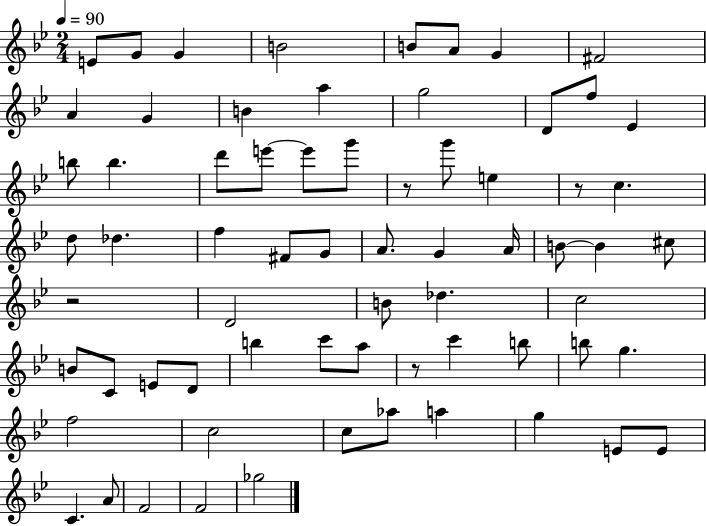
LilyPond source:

{
  \clef treble
  \numericTimeSignature
  \time 2/4
  \key bes \major
  \tempo 4 = 90
  e'8 g'8 g'4 | b'2 | b'8 a'8 g'4 | fis'2 | \break a'4 g'4 | b'4 a''4 | g''2 | d'8 f''8 ees'4 | \break b''8 b''4. | d'''8 e'''8~ e'''8 g'''8 | r8 g'''8 e''4 | r8 c''4. | \break d''8 des''4. | f''4 fis'8 g'8 | a'8. g'4 a'16 | b'8~ b'4 cis''8 | \break r2 | d'2 | b'8 des''4. | c''2 | \break b'8 c'8 e'8 d'8 | b''4 c'''8 a''8 | r8 c'''4 b''8 | b''8 g''4. | \break f''2 | c''2 | c''8 aes''8 a''4 | g''4 e'8 e'8 | \break c'4. a'8 | f'2 | f'2 | ges''2 | \break \bar "|."
}